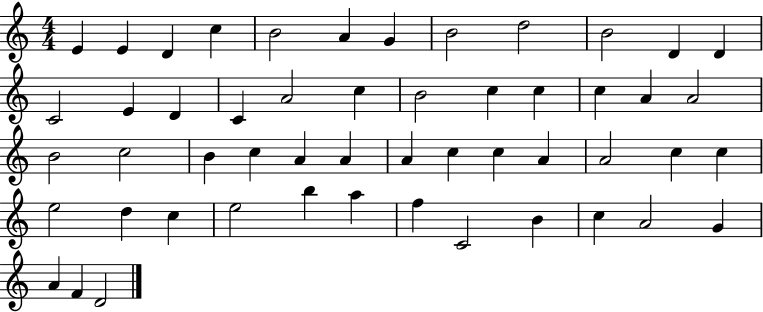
X:1
T:
M:4/4
L:1/8
K:C
E2 E2 D2 c2 | B4 A2 G2 | B4 d4 | B4 D2 D2 |
C4 E2 D2 | C2 A4 c2 | B4 c2 c2 | c2 A2 A4 |
B4 c4 | B2 c2 A2 A2 | A2 c2 c2 A2 | A4 c2 c2 |
e4 d2 c2 | e4 b2 a2 | f2 C4 B2 | c2 A4 G2 |
A2 F2 D4 |]